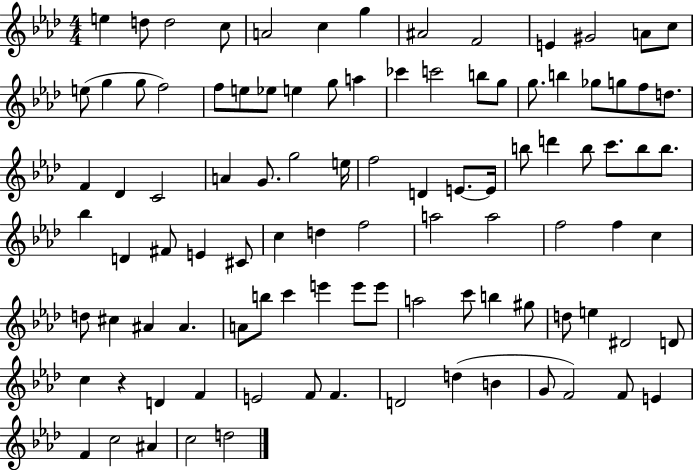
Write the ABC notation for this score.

X:1
T:
M:4/4
L:1/8
K:Ab
=e2 =d =d4 c | =A4 c2 g2 | ^A4 F4 | =E2 ^G4 =A c |
(=e g2 g f4) | f =e _e =e2 g =a2 | _c'2 =c'4 =b g | g3/2 =b2 _g =g f =d3/2 |
F2 D2 C4 | =A2 G3/2 g4 =e/2 | f4 =D2 =E3/2- =E/2 | =b =d'2 =b c'3/2 =b =b3/2 |
b2 =D2 ^F =E2 ^C | c2 =d2 f4 | =a4 =a4 | f4 f2 c2 |
=d ^c2 ^A2 ^A3 | =A =b c'2 =e'2 =e' =e' | =a4 c' =b2 ^g | =d =e2 ^D4 =D |
c2 z2 =D2 F2 | =E4 F F3 | =D4 (=d2 =B2 | G F4) F =E2 |
F2 c4 ^A2 | c4 =d4 |]